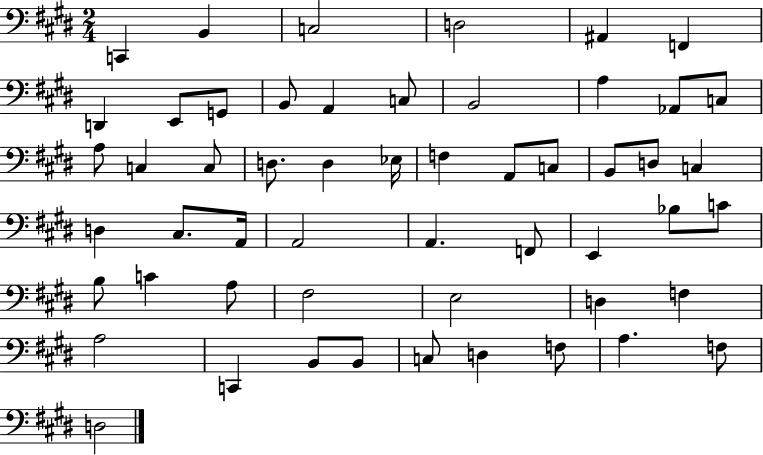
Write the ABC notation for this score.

X:1
T:
M:2/4
L:1/8
K:E clef=bass
=C,,2 B,,2 | =C,4 | =D,4 | ^A,,2 =F,,2 |
=D,,2 E,, =G,, | B,, A,,2 =C, | B,,4 | A,2 _A,, =C, |
A, =C,2 =C, | =D,3/2 =D,2 _E,/2 | =F,2 A,, =C, | B,, =D, =C,2 |
=D,2 C,3/2 A,,/2 | A,,4 | A,,3 =F,, | E,,2 _B, =C |
B, =C2 A, | F,4 | E,4 | =D,2 =F,2 |
A,4 | =C,,2 B,, B,, | =C, =D,2 =F, | A,3 =F, |
=D,4 |]